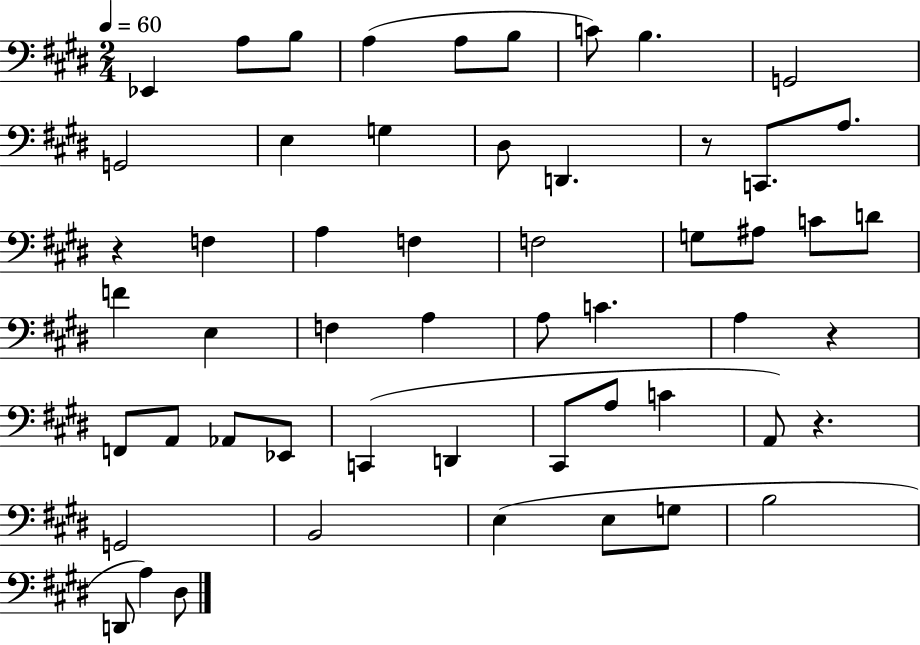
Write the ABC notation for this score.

X:1
T:
M:2/4
L:1/8
Q:1/4=60
K:E clef=bass
_E,,2 A, B, | (A,2 A, B, | =C) B,3 | =G,,4 |
=G,,4 | E,2 =G,2 | D, =D,,3 | z =C,,3/2 A,3/2 |
z2 =F,2 | A,2 =F,2 | =F,4 | =G, ^A, =C =D |
=F2 E,2 | =F,2 A,2 | A, =C3 | A,2 z2 |
=F,, A,, _A,, _E,, | (=C,,2 =D,,2 | C,, A, =C2 | A,,) z3 |
=G,,4 | B,,4 | (E,2 E, =G, | B,4 |
=D,, A,2) ^D, |]